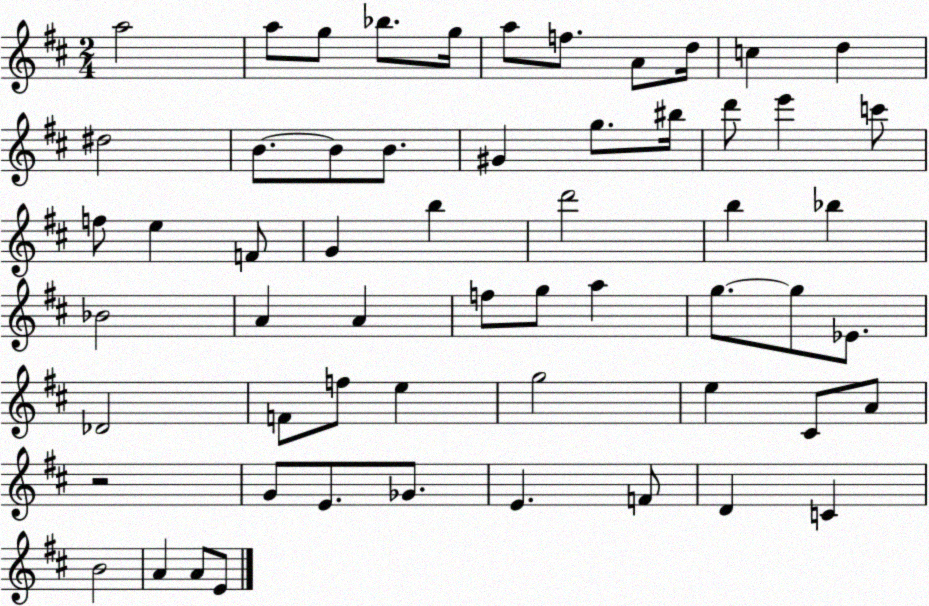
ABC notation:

X:1
T:
M:2/4
L:1/8
K:D
a4 | a g _b3/2 g/2 | a =f3/2 A d/2 | =c2 d2 |
^d4 | B3/2- B B3/2 | ^G2 =g3/2 ^b/2 | d' e'2 =c' |
=f e2 =F | G2 b2 | d'4 | b2 _b2 |
_B4 | A2 A2 | =f g a2 | g3/2- g _E3/2 |
_D4 | =F =f e2 | g4 | e2 C A |
z4 | G E3/2 _G3/2 | E3 =F | D2 =C2 |
B4 | A2 A E |]